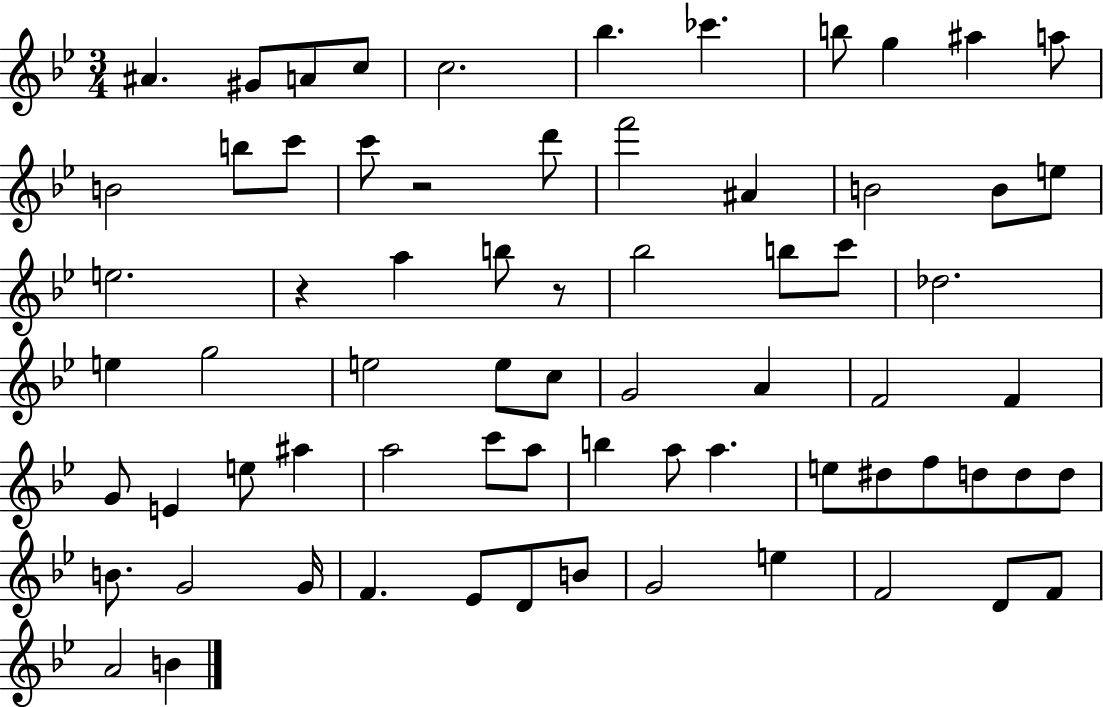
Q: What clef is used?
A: treble